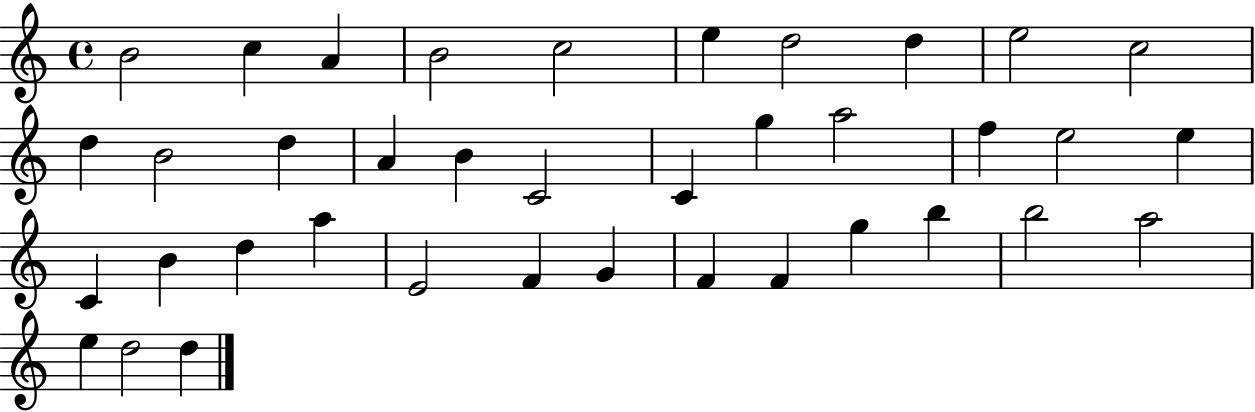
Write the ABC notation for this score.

X:1
T:
M:C
L:1/8
K:C
B4 c2 A2 | B4 c4 | e2 d4 d2 | e4 c4 |
d2 B4 d2 | A2 B2 C4 | C2 g2 a4 | f2 e4 e2 |
C2 B2 d2 a2 | E4 F2 G2 | F2 F2 g2 b2 | b4 a4 |
e2 d4 d2 |]